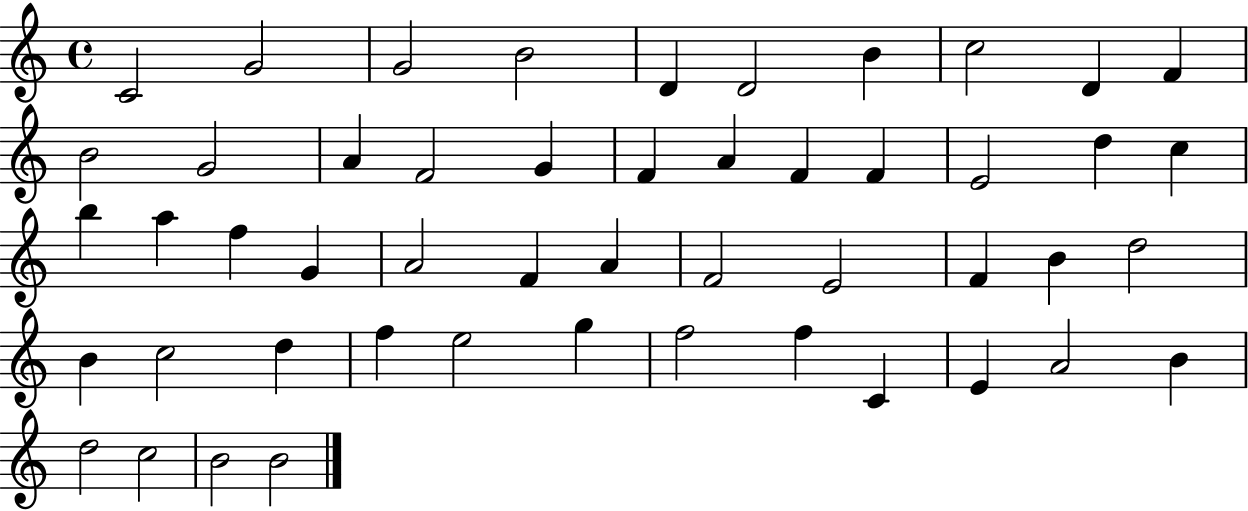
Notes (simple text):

C4/h G4/h G4/h B4/h D4/q D4/h B4/q C5/h D4/q F4/q B4/h G4/h A4/q F4/h G4/q F4/q A4/q F4/q F4/q E4/h D5/q C5/q B5/q A5/q F5/q G4/q A4/h F4/q A4/q F4/h E4/h F4/q B4/q D5/h B4/q C5/h D5/q F5/q E5/h G5/q F5/h F5/q C4/q E4/q A4/h B4/q D5/h C5/h B4/h B4/h